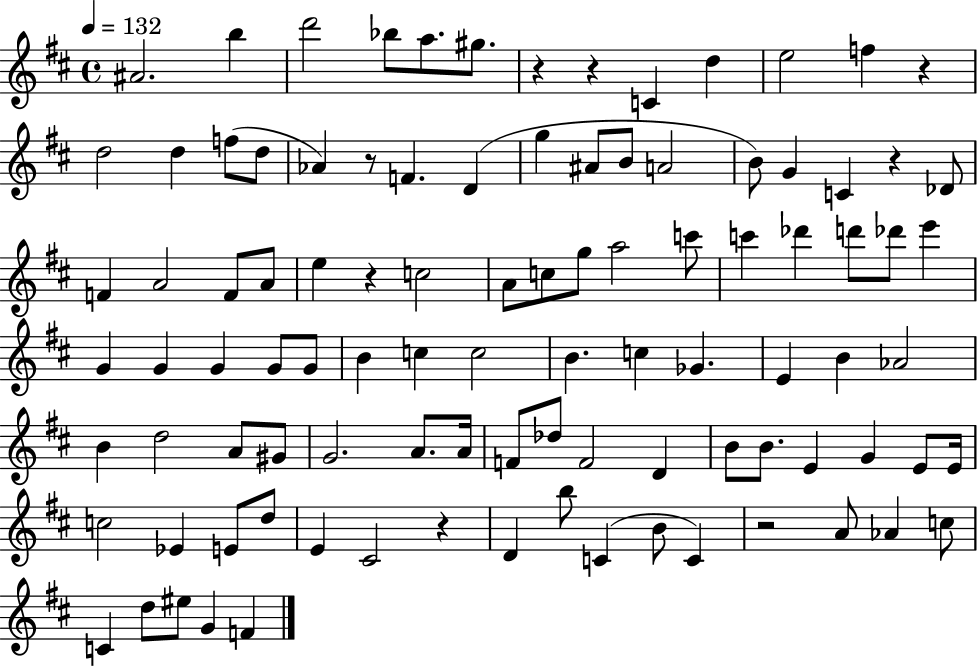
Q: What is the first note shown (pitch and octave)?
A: A#4